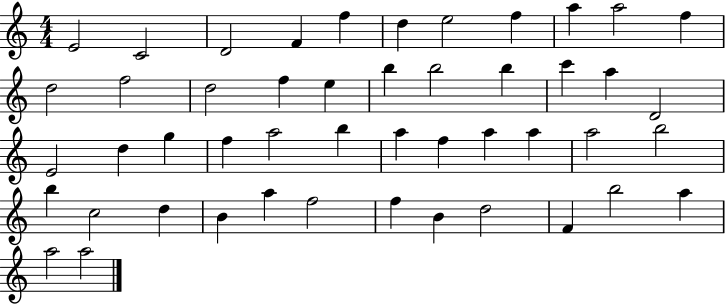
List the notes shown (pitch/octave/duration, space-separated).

E4/h C4/h D4/h F4/q F5/q D5/q E5/h F5/q A5/q A5/h F5/q D5/h F5/h D5/h F5/q E5/q B5/q B5/h B5/q C6/q A5/q D4/h E4/h D5/q G5/q F5/q A5/h B5/q A5/q F5/q A5/q A5/q A5/h B5/h B5/q C5/h D5/q B4/q A5/q F5/h F5/q B4/q D5/h F4/q B5/h A5/q A5/h A5/h